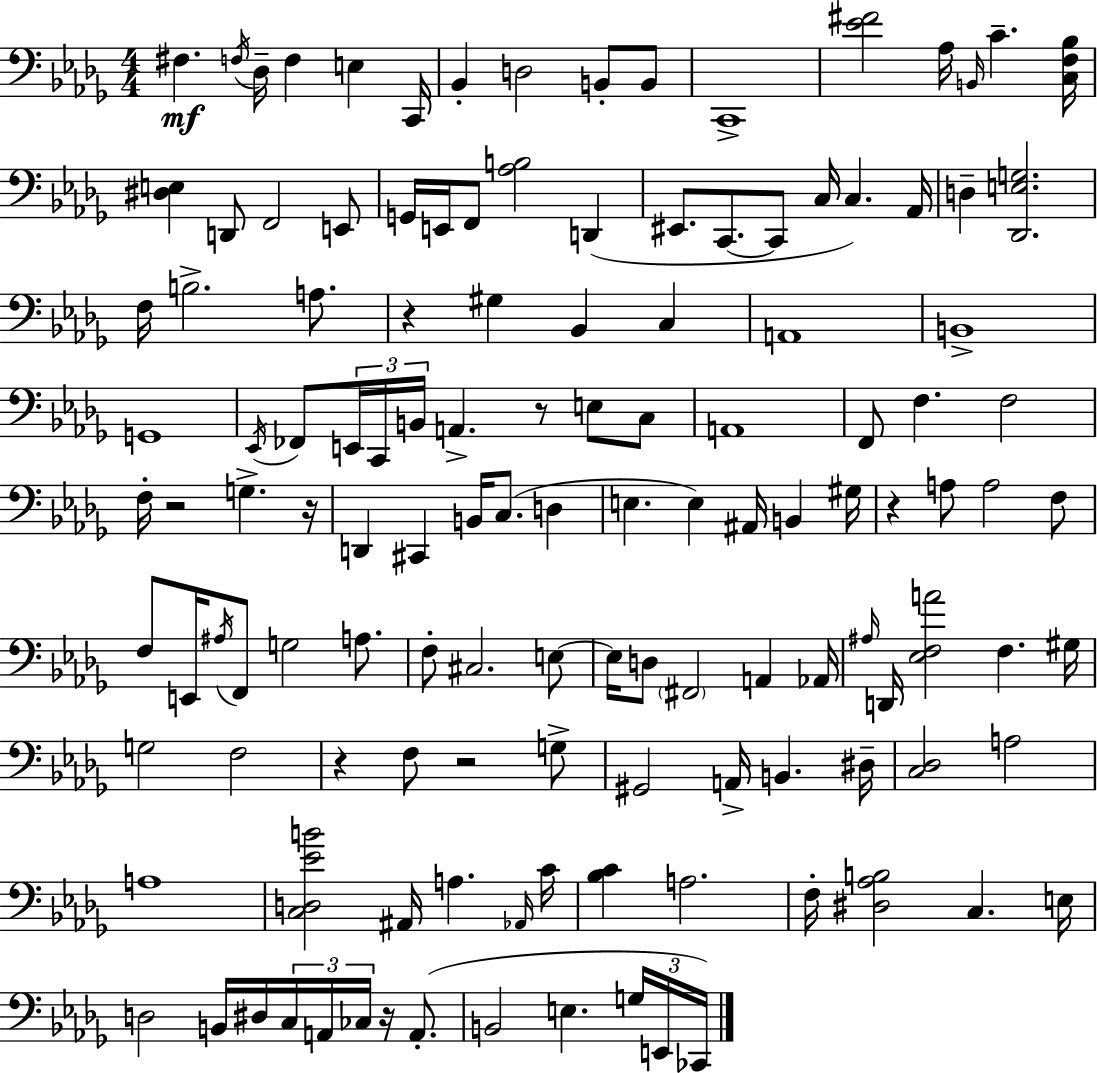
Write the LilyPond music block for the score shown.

{
  \clef bass
  \numericTimeSignature
  \time 4/4
  \key bes \minor
  fis4.\mf \acciaccatura { f16 } des16-- f4 e4 c,16 | bes,4-. d2 b,8-. b,8 | c,1-> | <ees' fis'>2 aes16 \grace { b,16 } c'4.-- <c f bes>16 | \break <dis e>4 d,8 f,2 e,8 | g,16 e,16 f,8 <aes b>2 d,4( | eis,8. c,8.~ c,8 c16 c4.) aes,16 | d4-- <des, e g>2. | \break f16 b2.-> a8. | r4 gis4 bes,4 c4 | a,1 | b,1-> | \break g,1 | \acciaccatura { ees,16 } fes,8 \tuplet 3/2 { e,16 c,16 b,16 } a,4.-> r8 e8 c8 | a,1 | f,8 f4. f2 | \break f16-. r2 g4.-> r16 | d,4 cis,4 b,16 c8.( d4 | e4. e4) ais,16 b,4 gis16 | r4 a8 a2 f8 | \break f8 e,16 \acciaccatura { ais16 } f,8 g2 a8. | f8-. cis2. e8~ | e16 d8 \parenthesize fis,2 a,4 aes,16 | \grace { ais16 } d,16 <ees f a'>2 f4. gis16 | \break g2 f2 | r4 f8 r2 g8-> | gis,2 a,16-> b,4. dis16-- | <c des>2 a2 | \break a1 | <c d ees' b'>2 ais,16 a4. \grace { aes,16 } c'16 | <bes c'>4 a2. | f16-. <dis aes b>2 c4. e16 | \break d2 b,16 dis16 \tuplet 3/2 { c16 a,16 ces16 } r16 a,8.-.( | b,2 e4. \tuplet 3/2 { g16 e,16 ces,16) } | \bar "|."
}